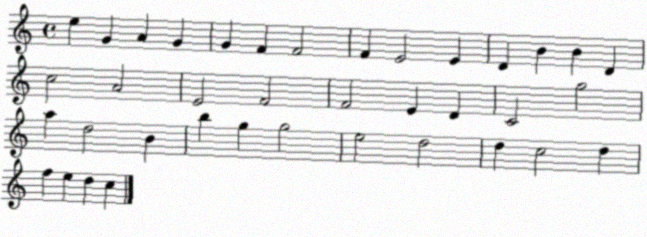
X:1
T:
M:C
L:1/8
K:C
e2 G2 A2 G2 | G2 F2 F4 | F2 E4 E2 | D2 B2 B2 D2 |
c4 A4 | E4 F4 | F4 E2 D2 | C4 g4 |
a2 d4 B2 | b2 g2 g4 | e4 d4 | d2 c4 d2 |
f2 e2 d2 c2 |]